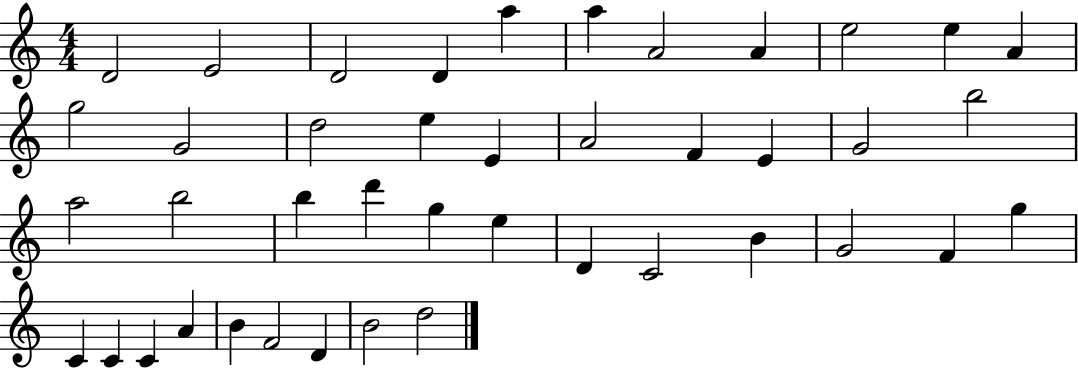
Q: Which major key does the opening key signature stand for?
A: C major